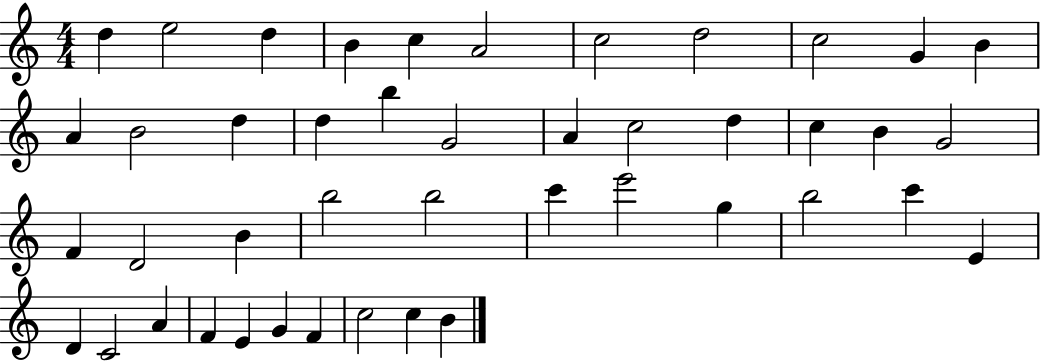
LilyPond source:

{
  \clef treble
  \numericTimeSignature
  \time 4/4
  \key c \major
  d''4 e''2 d''4 | b'4 c''4 a'2 | c''2 d''2 | c''2 g'4 b'4 | \break a'4 b'2 d''4 | d''4 b''4 g'2 | a'4 c''2 d''4 | c''4 b'4 g'2 | \break f'4 d'2 b'4 | b''2 b''2 | c'''4 e'''2 g''4 | b''2 c'''4 e'4 | \break d'4 c'2 a'4 | f'4 e'4 g'4 f'4 | c''2 c''4 b'4 | \bar "|."
}